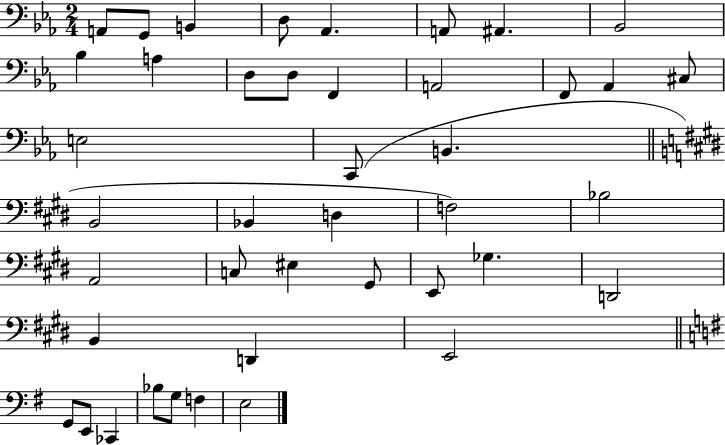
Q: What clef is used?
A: bass